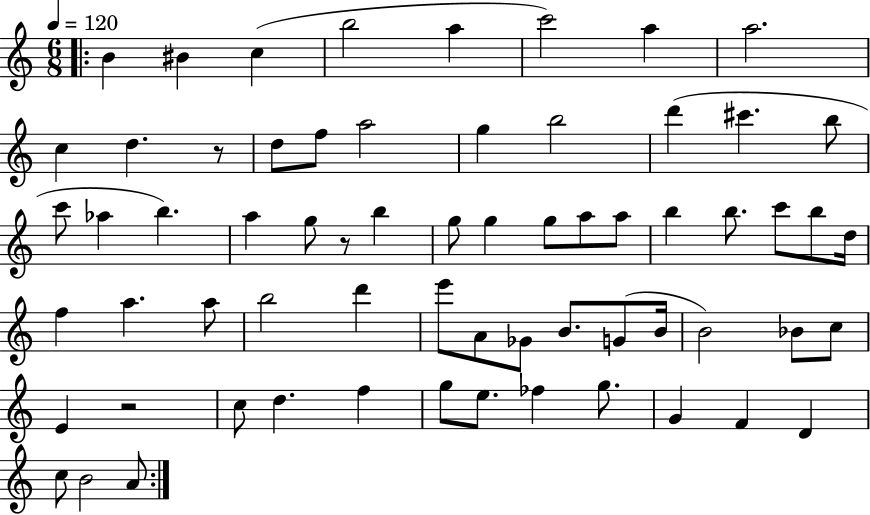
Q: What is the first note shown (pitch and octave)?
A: B4